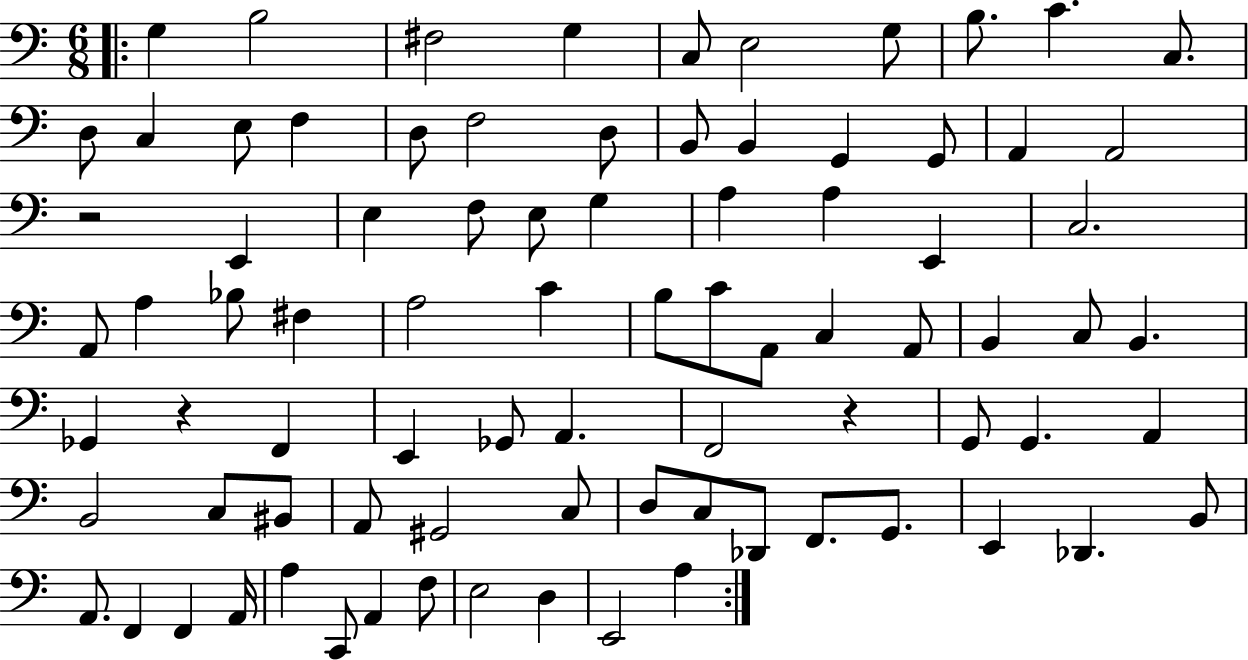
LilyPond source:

{
  \clef bass
  \numericTimeSignature
  \time 6/8
  \key c \major
  \repeat volta 2 { \bar ".|:" g4 b2 | fis2 g4 | c8 e2 g8 | b8. c'4. c8. | \break d8 c4 e8 f4 | d8 f2 d8 | b,8 b,4 g,4 g,8 | a,4 a,2 | \break r2 e,4 | e4 f8 e8 g4 | a4 a4 e,4 | c2. | \break a,8 a4 bes8 fis4 | a2 c'4 | b8 c'8 a,8 c4 a,8 | b,4 c8 b,4. | \break ges,4 r4 f,4 | e,4 ges,8 a,4. | f,2 r4 | g,8 g,4. a,4 | \break b,2 c8 bis,8 | a,8 gis,2 c8 | d8 c8 des,8 f,8. g,8. | e,4 des,4. b,8 | \break a,8. f,4 f,4 a,16 | a4 c,8 a,4 f8 | e2 d4 | e,2 a4 | \break }
}